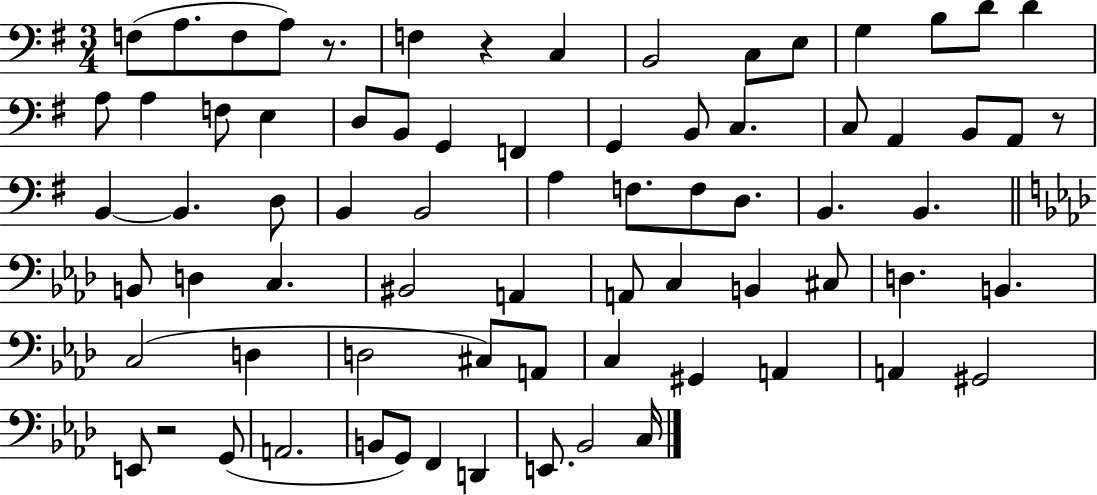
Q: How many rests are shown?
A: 4